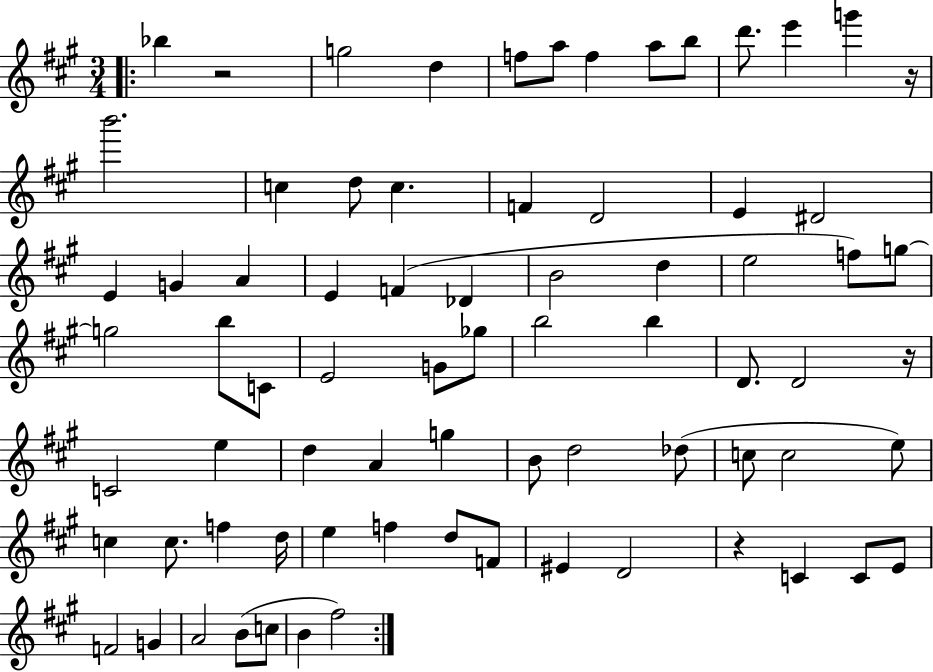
{
  \clef treble
  \numericTimeSignature
  \time 3/4
  \key a \major
  \repeat volta 2 { \bar ".|:" bes''4 r2 | g''2 d''4 | f''8 a''8 f''4 a''8 b''8 | d'''8. e'''4 g'''4 r16 | \break b'''2. | c''4 d''8 c''4. | f'4 d'2 | e'4 dis'2 | \break e'4 g'4 a'4 | e'4 f'4( des'4 | b'2 d''4 | e''2 f''8) g''8~ | \break g''2 b''8 c'8 | e'2 g'8 ges''8 | b''2 b''4 | d'8. d'2 r16 | \break c'2 e''4 | d''4 a'4 g''4 | b'8 d''2 des''8( | c''8 c''2 e''8) | \break c''4 c''8. f''4 d''16 | e''4 f''4 d''8 f'8 | eis'4 d'2 | r4 c'4 c'8 e'8 | \break f'2 g'4 | a'2 b'8( c''8 | b'4 fis''2) | }
}